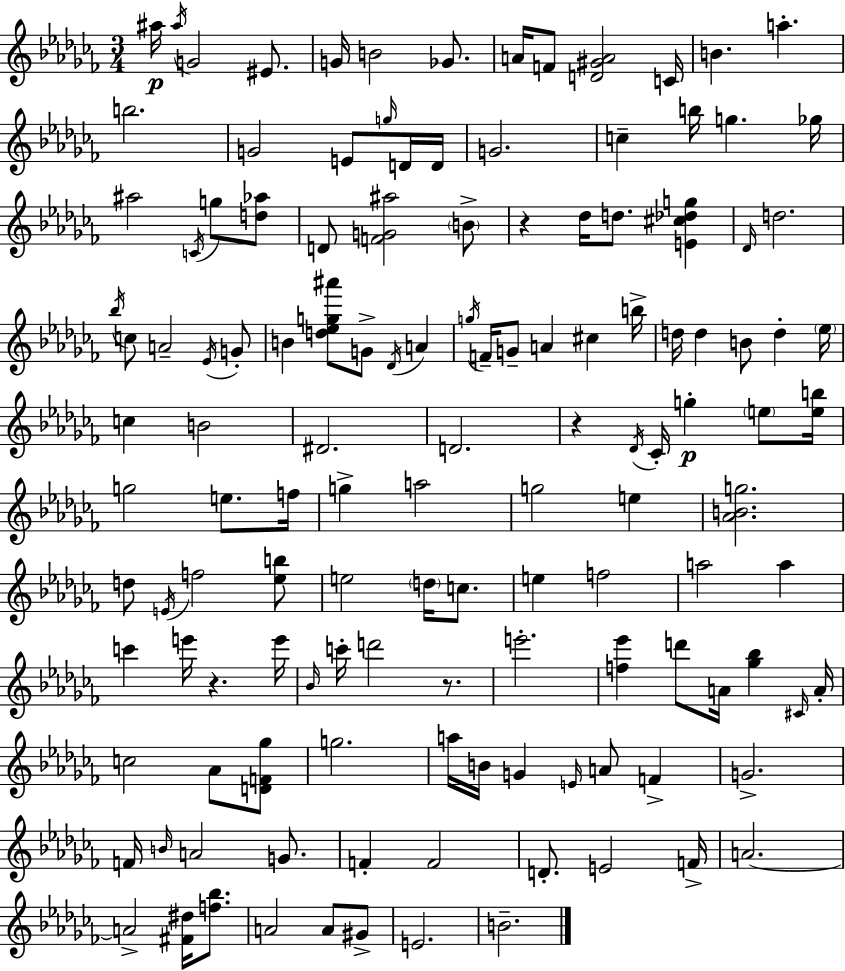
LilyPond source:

{
  \clef treble
  \numericTimeSignature
  \time 3/4
  \key aes \minor
  ais''16\p \acciaccatura { ais''16 } g'2 eis'8. | g'16 b'2 ges'8. | a'16 f'8 <d' gis' a'>2 c'16 | b'4. a''4.-. | \break b''2. | g'2 e'8 \grace { g''16 } d'16 d'16 | g'2. | c''4-- b''16 g''4. ges''16 | \break ais''2 \acciaccatura { c'16 } g''8 <d'' aes''>8 | d'8 <f' g' ais''>2 \parenthesize b'8-> | r4 des''16 d''8. <e' cis'' des'' g''>4 | \grace { des'16 } d''2. | \break \acciaccatura { bes''16 } c''8 a'2-- \acciaccatura { ees'16 } g'8-. | b'4 <d'' ees'' g'' ais'''>8 g'8-> \acciaccatura { des'16 } a'4 | \acciaccatura { g''16 } f'16-- g'8-- a'4 cis''4 b''16-> | d''16 d''4 b'8 d''4-. \parenthesize ees''16 | \break c''4 b'2 | dis'2. | d'2. | r4 \acciaccatura { des'16 } ces'16-. g''4-.\p \parenthesize e''8 <e'' b''>16 | \break g''2 e''8. f''16 | g''4-> a''2 | g''2 e''4 | <aes' b' g''>2. | \break d''8 \acciaccatura { e'16 } f''2 <ees'' b''>8 | e''2 \parenthesize d''16 c''8. | e''4 f''2 | a''2 a''4 | \break c'''4 e'''16 r4. e'''16 | \grace { bes'16 } c'''16-. d'''2 r8. | e'''2.-. | <f'' ees'''>4 d'''8 a'16 <ges'' bes''>4 \grace { cis'16 } a'16-. | \break c''2 aes'8 <d' f' ges''>8 | g''2. | a''16 b'16 g'4 \grace { e'16 } a'8 f'4-> | g'2.-> | \break f'16 \grace { b'16 } a'2 g'8. | f'4-. f'2 | d'8.-. e'2 f'16-> | a'2.~ | \break a'2-> <fis' dis''>16 <f'' bes''>8. | a'2 a'8 gis'8-> | e'2. | b'2.-- | \break \bar "|."
}